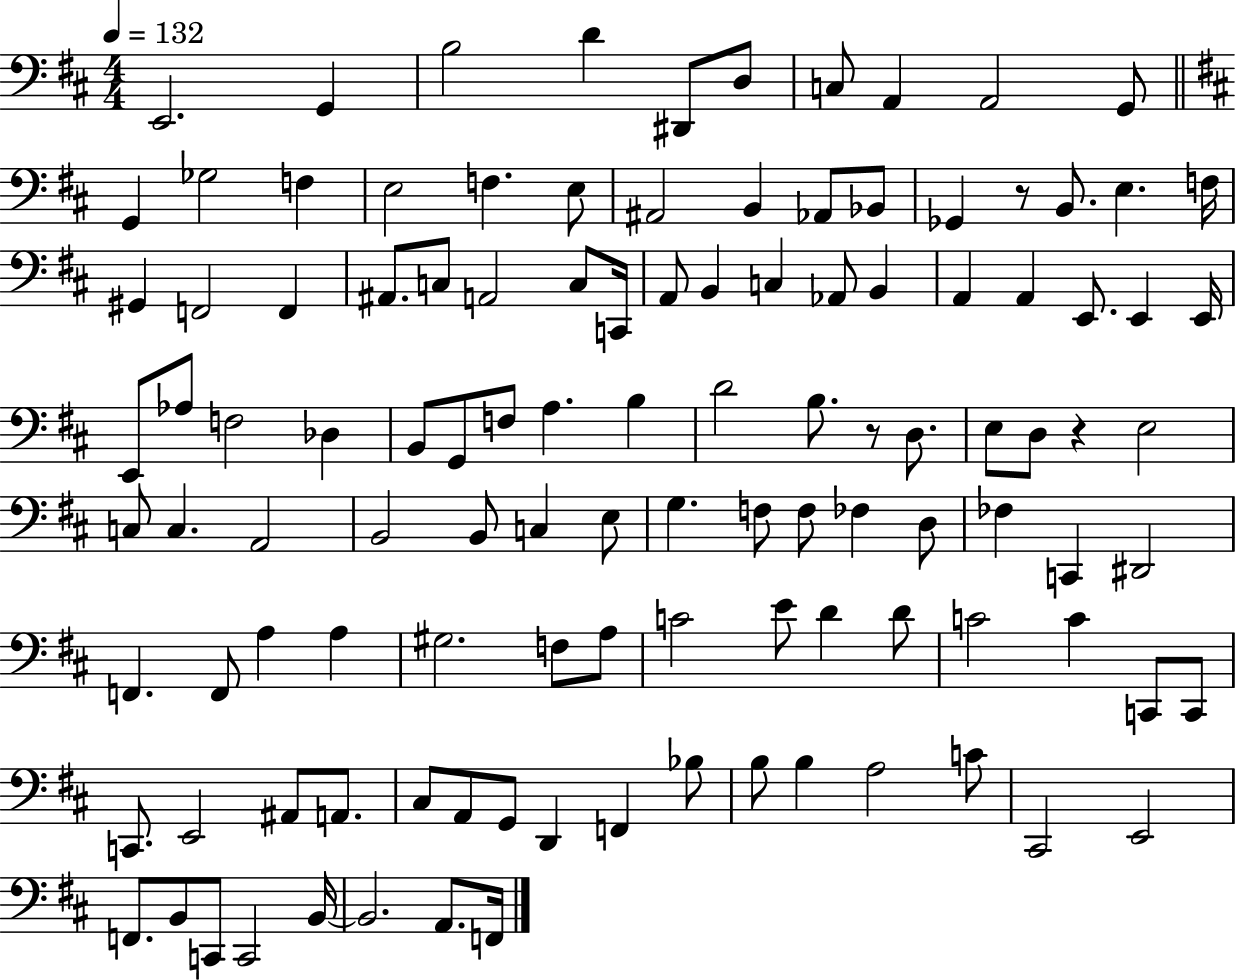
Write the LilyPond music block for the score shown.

{
  \clef bass
  \numericTimeSignature
  \time 4/4
  \key d \major
  \tempo 4 = 132
  e,2. g,4 | b2 d'4 dis,8 d8 | c8 a,4 a,2 g,8 | \bar "||" \break \key d \major g,4 ges2 f4 | e2 f4. e8 | ais,2 b,4 aes,8 bes,8 | ges,4 r8 b,8. e4. f16 | \break gis,4 f,2 f,4 | ais,8. c8 a,2 c8 c,16 | a,8 b,4 c4 aes,8 b,4 | a,4 a,4 e,8. e,4 e,16 | \break e,8 aes8 f2 des4 | b,8 g,8 f8 a4. b4 | d'2 b8. r8 d8. | e8 d8 r4 e2 | \break c8 c4. a,2 | b,2 b,8 c4 e8 | g4. f8 f8 fes4 d8 | fes4 c,4 dis,2 | \break f,4. f,8 a4 a4 | gis2. f8 a8 | c'2 e'8 d'4 d'8 | c'2 c'4 c,8 c,8 | \break c,8. e,2 ais,8 a,8. | cis8 a,8 g,8 d,4 f,4 bes8 | b8 b4 a2 c'8 | cis,2 e,2 | \break f,8. b,8 c,8 c,2 b,16~ | b,2. a,8. f,16 | \bar "|."
}